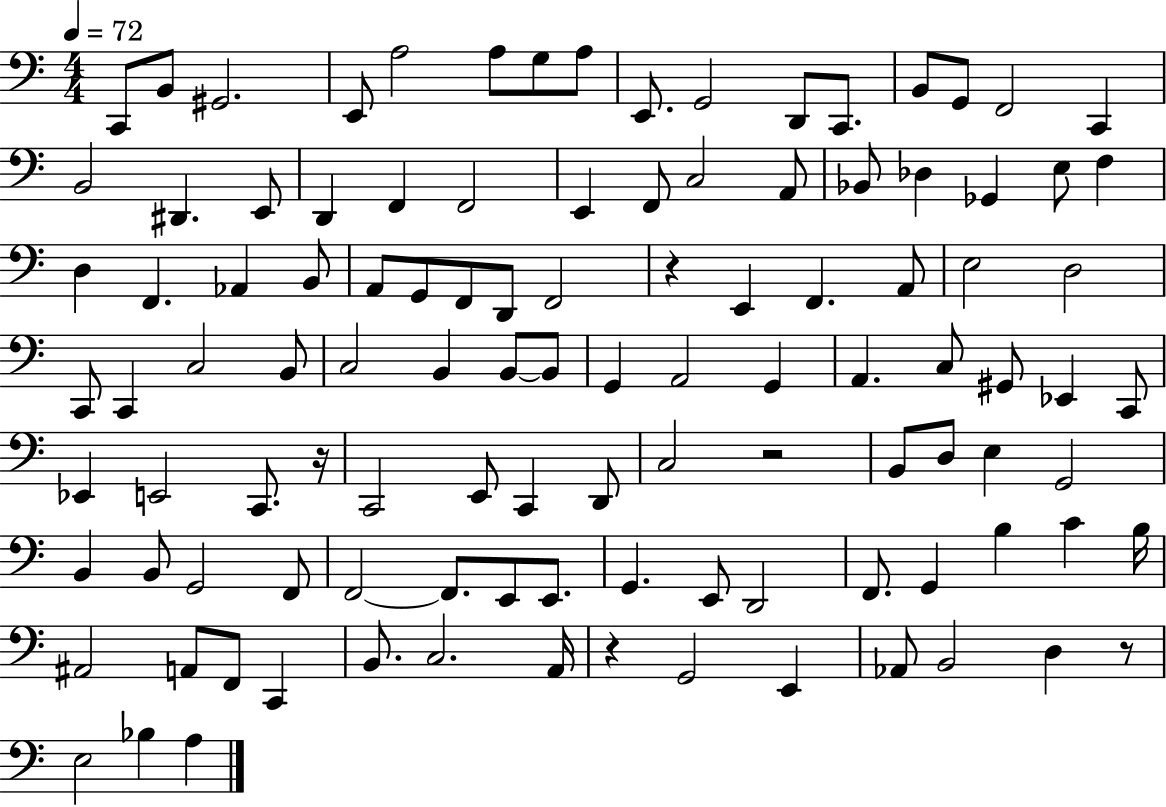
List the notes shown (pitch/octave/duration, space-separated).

C2/e B2/e G#2/h. E2/e A3/h A3/e G3/e A3/e E2/e. G2/h D2/e C2/e. B2/e G2/e F2/h C2/q B2/h D#2/q. E2/e D2/q F2/q F2/h E2/q F2/e C3/h A2/e Bb2/e Db3/q Gb2/q E3/e F3/q D3/q F2/q. Ab2/q B2/e A2/e G2/e F2/e D2/e F2/h R/q E2/q F2/q. A2/e E3/h D3/h C2/e C2/q C3/h B2/e C3/h B2/q B2/e B2/e G2/q A2/h G2/q A2/q. C3/e G#2/e Eb2/q C2/e Eb2/q E2/h C2/e. R/s C2/h E2/e C2/q D2/e C3/h R/h B2/e D3/e E3/q G2/h B2/q B2/e G2/h F2/e F2/h F2/e. E2/e E2/e. G2/q. E2/e D2/h F2/e. G2/q B3/q C4/q B3/s A#2/h A2/e F2/e C2/q B2/e. C3/h. A2/s R/q G2/h E2/q Ab2/e B2/h D3/q R/e E3/h Bb3/q A3/q